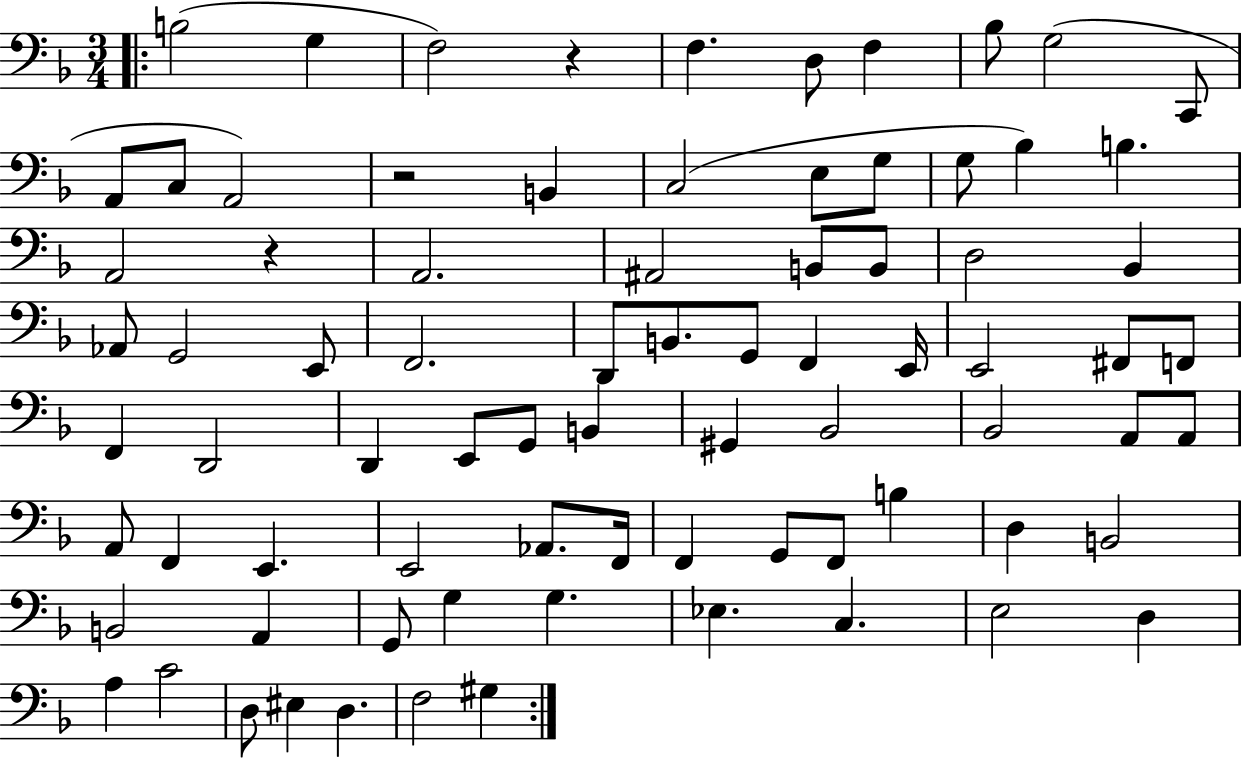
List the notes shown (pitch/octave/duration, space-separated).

B3/h G3/q F3/h R/q F3/q. D3/e F3/q Bb3/e G3/h C2/e A2/e C3/e A2/h R/h B2/q C3/h E3/e G3/e G3/e Bb3/q B3/q. A2/h R/q A2/h. A#2/h B2/e B2/e D3/h Bb2/q Ab2/e G2/h E2/e F2/h. D2/e B2/e. G2/e F2/q E2/s E2/h F#2/e F2/e F2/q D2/h D2/q E2/e G2/e B2/q G#2/q Bb2/h Bb2/h A2/e A2/e A2/e F2/q E2/q. E2/h Ab2/e. F2/s F2/q G2/e F2/e B3/q D3/q B2/h B2/h A2/q G2/e G3/q G3/q. Eb3/q. C3/q. E3/h D3/q A3/q C4/h D3/e E#3/q D3/q. F3/h G#3/q